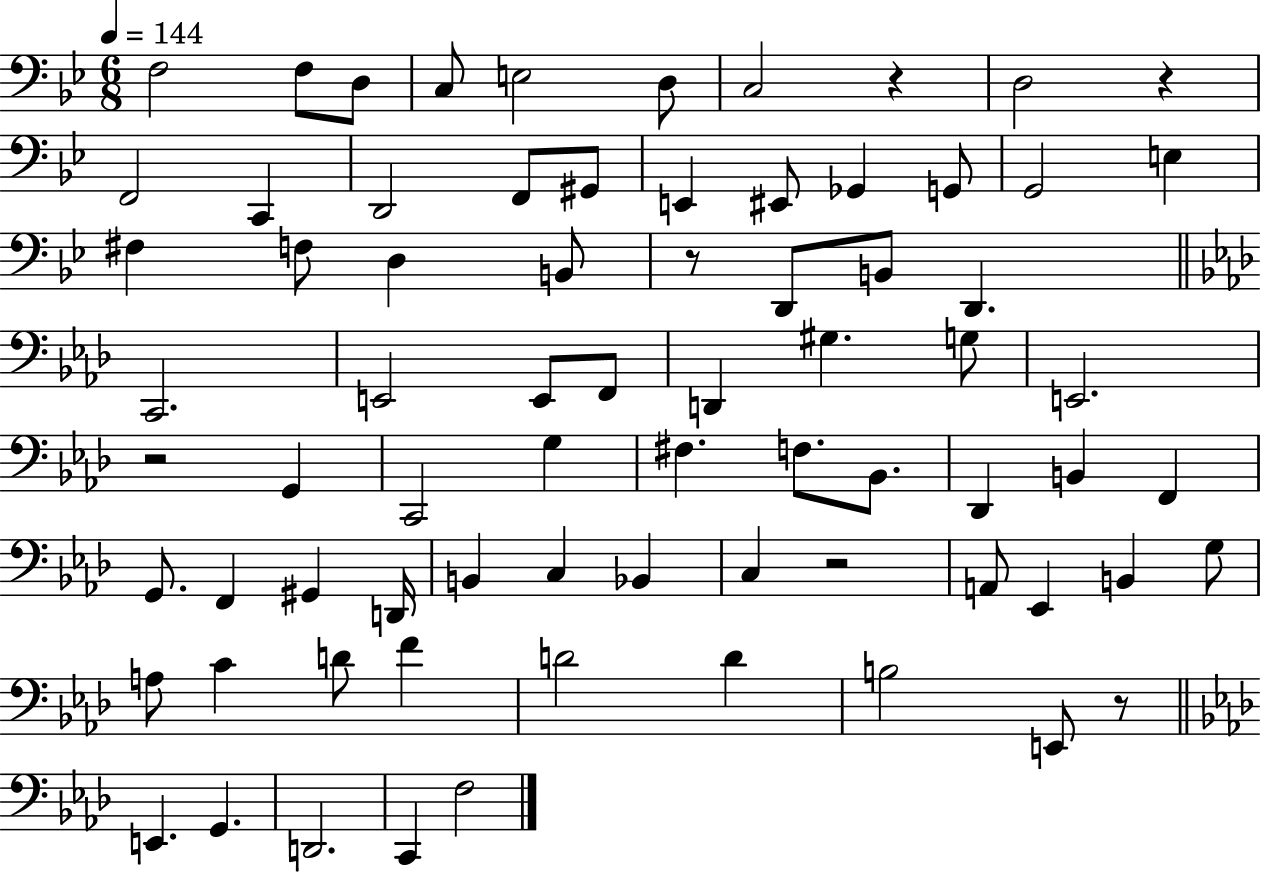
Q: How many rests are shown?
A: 6